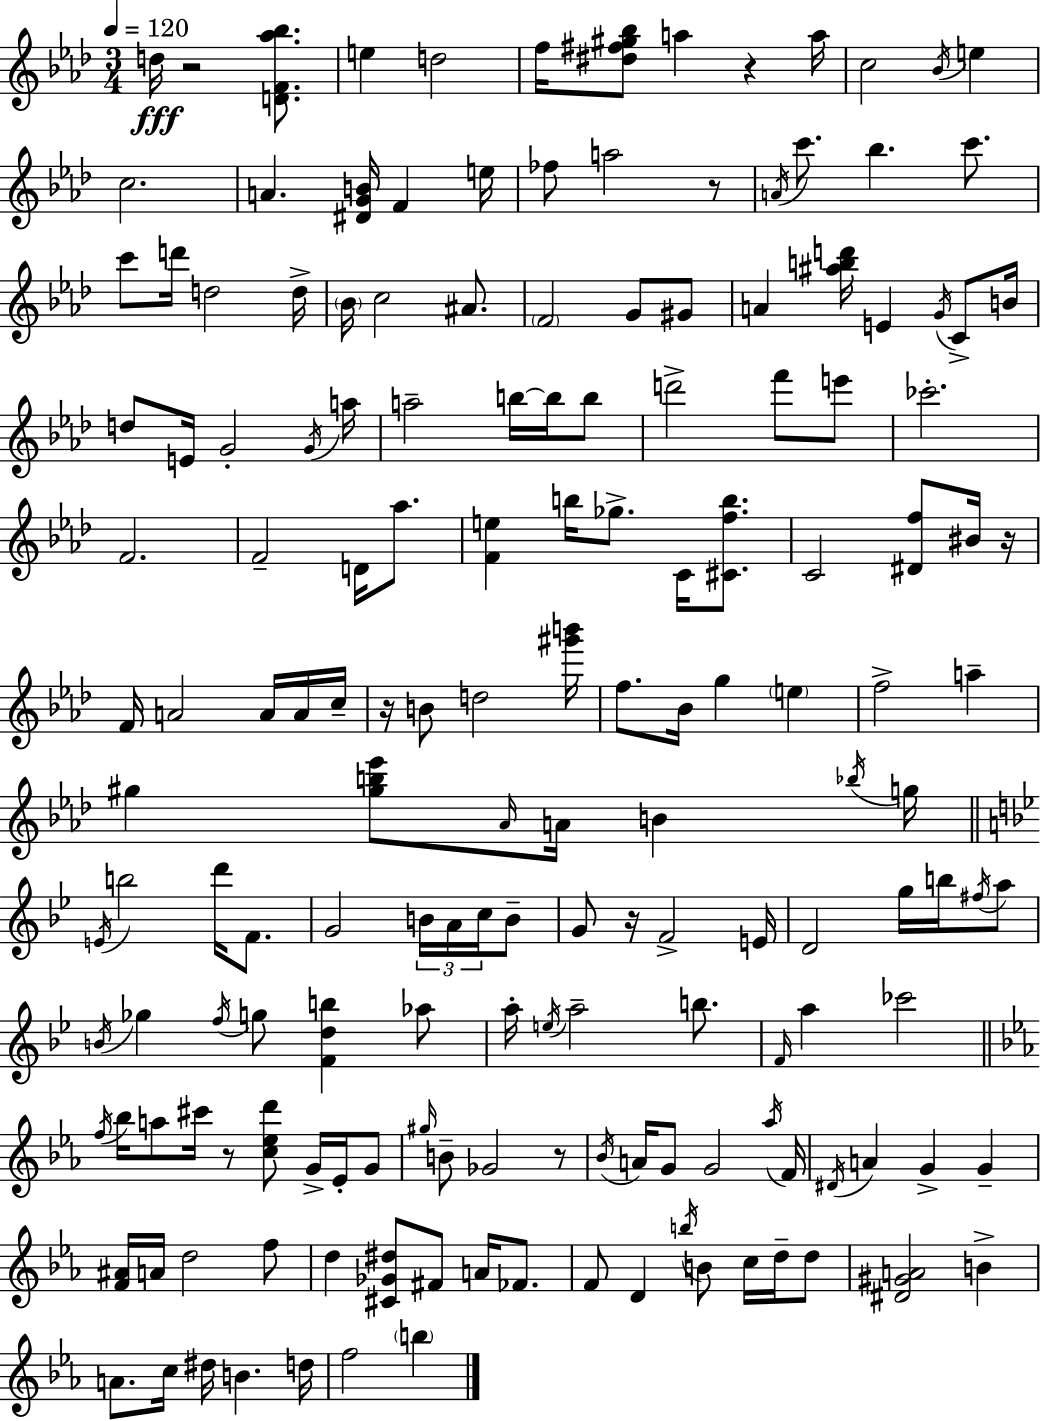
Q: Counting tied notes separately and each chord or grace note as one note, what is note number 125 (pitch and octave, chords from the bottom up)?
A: Gb4